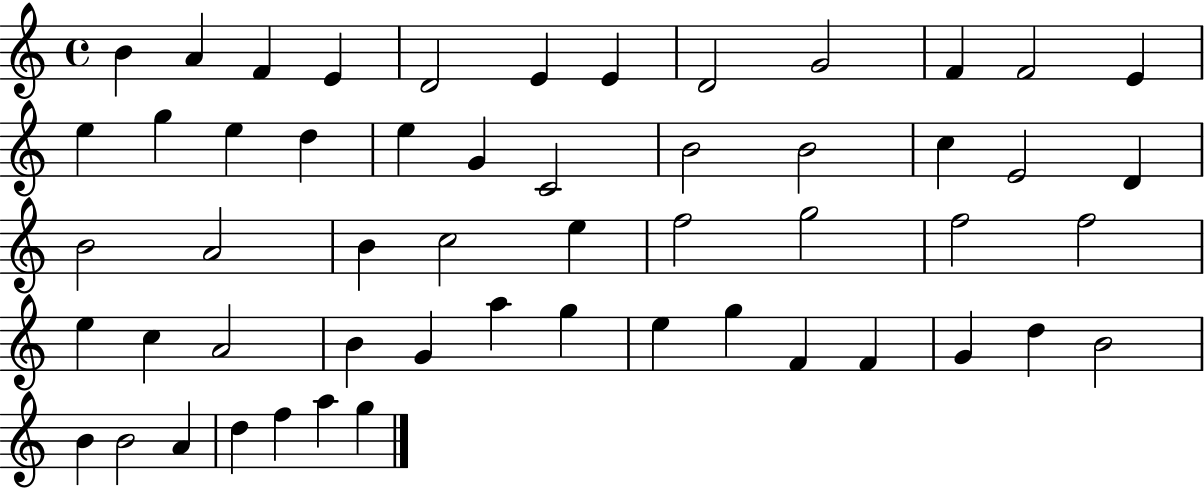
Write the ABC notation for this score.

X:1
T:
M:C
L:1/8
K:C
B2 A2 F2 E2 | D4 E2 E2 | D4 G4 | F2 F4 E2 |
e2 g2 e2 d2 | e2 G2 C4 | B4 B4 | c2 E4 D2 |
B4 A4 | B2 c4 e2 | f4 g4 | f4 f4 |
e2 c2 A4 | B2 G2 a2 g2 | e2 g2 F2 F2 | G2 d2 B4 |
B2 B4 A2 | d2 f2 a2 g2 |]